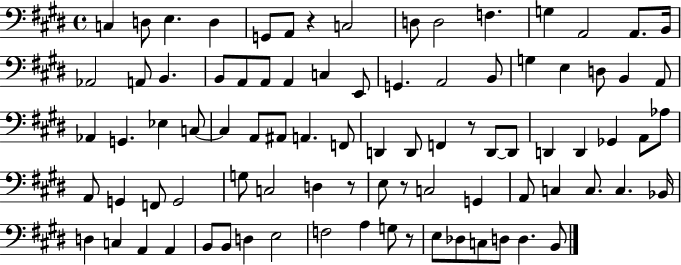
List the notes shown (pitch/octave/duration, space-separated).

C3/q D3/e E3/q. D3/q G2/e A2/e R/q C3/h D3/e D3/h F3/q. G3/q A2/h A2/e. B2/s Ab2/h A2/e B2/q. B2/e A2/e A2/e A2/q C3/q E2/e G2/q. A2/h B2/e G3/q E3/q D3/e B2/q A2/e Ab2/q G2/q. Eb3/q C3/e C3/q A2/e A#2/e A2/q. F2/e D2/q D2/e F2/q R/e D2/e D2/e D2/q D2/q Gb2/q A2/e Ab3/e A2/e G2/q F2/e G2/h G3/e C3/h D3/q R/e E3/e R/e C3/h G2/q A2/e C3/q C3/e. C3/q. Bb2/s D3/q C3/q A2/q A2/q B2/e B2/e D3/q E3/h F3/h A3/q G3/e R/e E3/e Db3/e C3/e D3/e D3/q. B2/e